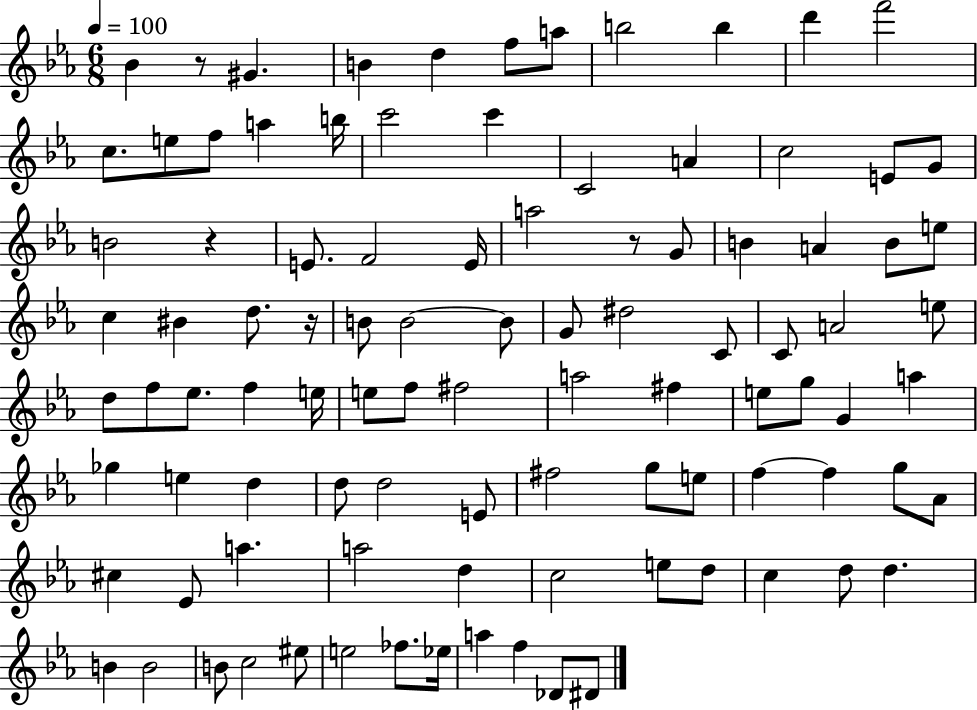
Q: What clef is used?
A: treble